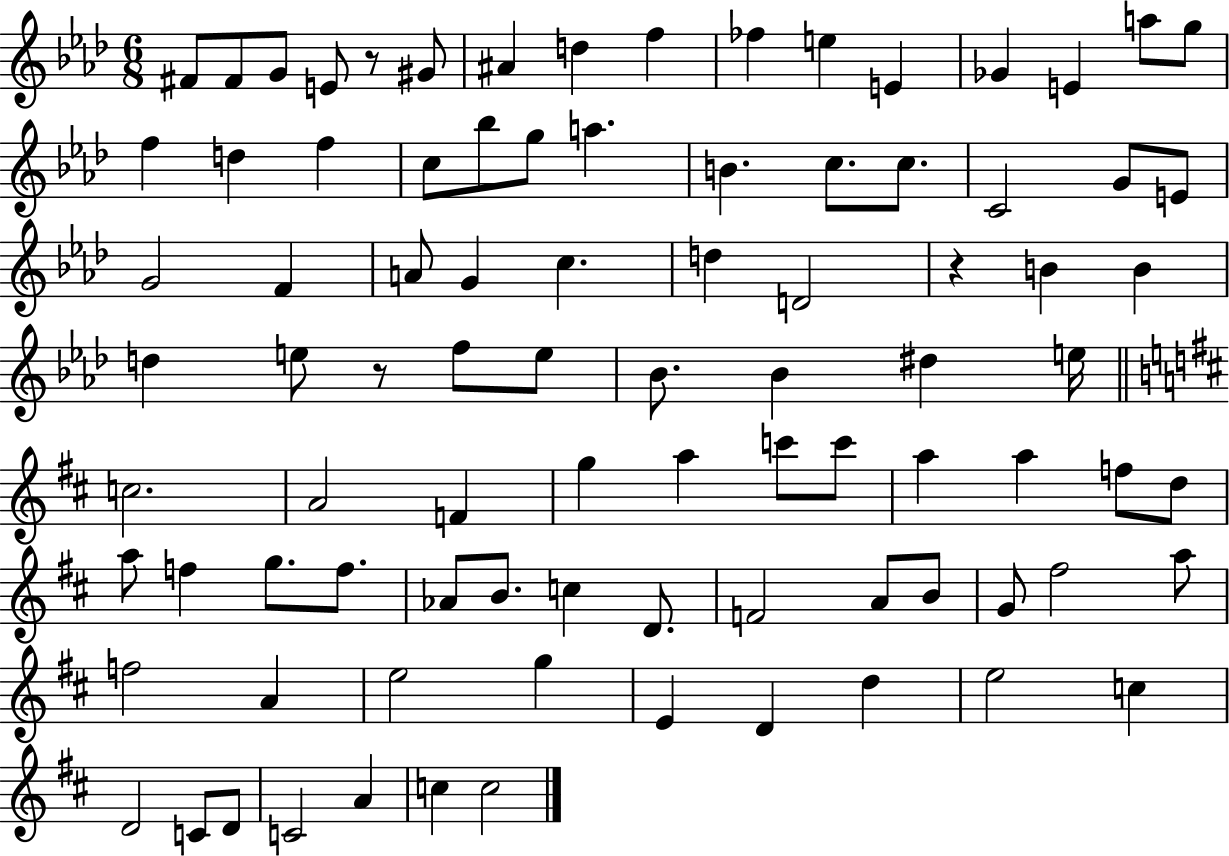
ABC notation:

X:1
T:
M:6/8
L:1/8
K:Ab
^F ^F G =E z ^G | ^A2 =d2 f2 | _f2 =e2 =E2 | _G2 =E2 =a =g |
f2 =d2 f2 | c b g =a3 | =B3 c3/2 c3/2 | C4 G =E |
G4 F2 | =A G2 c3 | =d2 =D4 | z2 =B2 =B2 |
=d2 =e z f =e | B3/2 B2 ^d2 =e/2 ||
K:Bm
=c6 | A4 =F2 | g2 a2 =c' =c' | a2 a2 =f d |
a =f2 g3/2 =f3/2 | _A B3/2 =c2 D3/2 | =F4 A B | G f4 a |
=f4 A2 | e4 g2 | E2 D2 d2 | e4 =c2 |
D4 =C D | =C4 A2 | =c2 =c4 |]